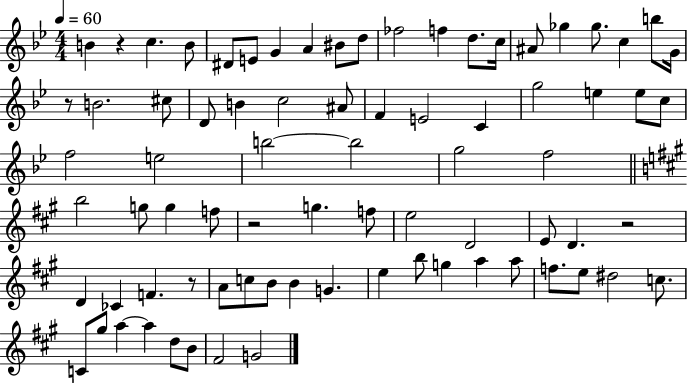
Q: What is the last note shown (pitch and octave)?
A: G4